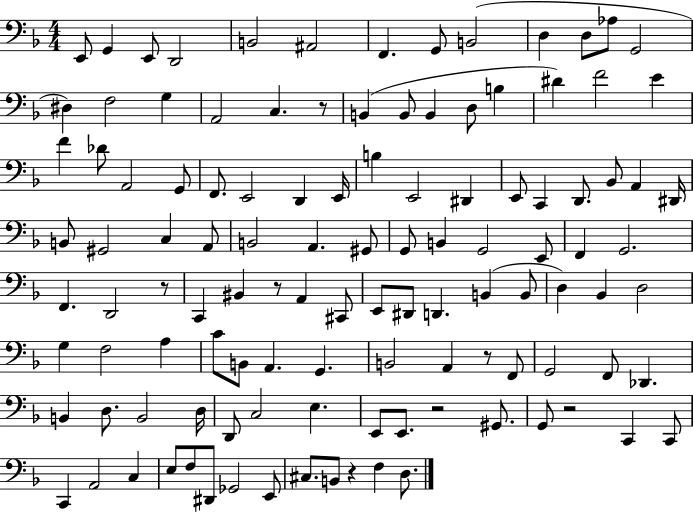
{
  \clef bass
  \numericTimeSignature
  \time 4/4
  \key f \major
  e,8 g,4 e,8 d,2 | b,2 ais,2 | f,4. g,8 b,2( | d4 d8 aes8 g,2 | \break dis4) f2 g4 | a,2 c4. r8 | b,4( b,8 b,4 d8 b4 | dis'4) f'2 e'4 | \break f'4 des'8 a,2 g,8 | f,8. e,2 d,4 e,16 | b4 e,2 dis,4 | e,8 c,4 d,8. bes,8 a,4 dis,16 | \break b,8 gis,2 c4 a,8 | b,2 a,4. gis,8 | g,8 b,4 g,2 e,8 | f,4 g,2. | \break f,4. d,2 r8 | c,4 bis,4 r8 a,4 cis,8 | e,8 dis,8 d,4. b,4( b,8 | d4) bes,4 d2 | \break g4 f2 a4 | c'8 b,8 a,4. g,4. | b,2 a,4 r8 f,8 | g,2 f,8 des,4. | \break b,4 d8. b,2 d16 | d,8 c2 e4. | e,8 e,8. r2 gis,8. | g,8 r2 c,4 c,8 | \break c,4 a,2 c4 | e8 f8 dis,8 ges,2 e,8 | cis8. b,8 r4 f4 d8. | \bar "|."
}